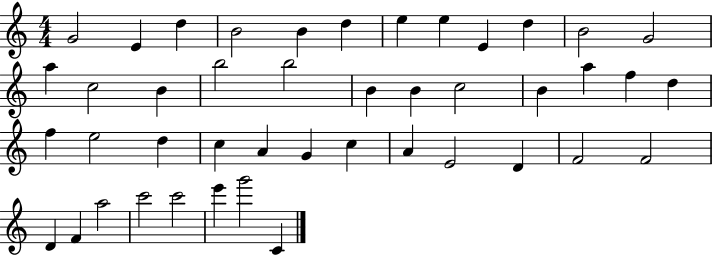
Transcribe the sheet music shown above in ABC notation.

X:1
T:
M:4/4
L:1/8
K:C
G4 E2 d2 | B4 B2 d2 | e2 e2 E2 d2 | B4 G4 |
a2 c4 B2 | b4 b4 | B2 B2 c4 | B2 a2 f2 d2 |
f2 e4 d2 | c2 A2 G2 c2 | A2 E4 D2 | F4 F4 |
D2 F2 a4 | c'4 c'4 | e'2 g'4 C2 |]